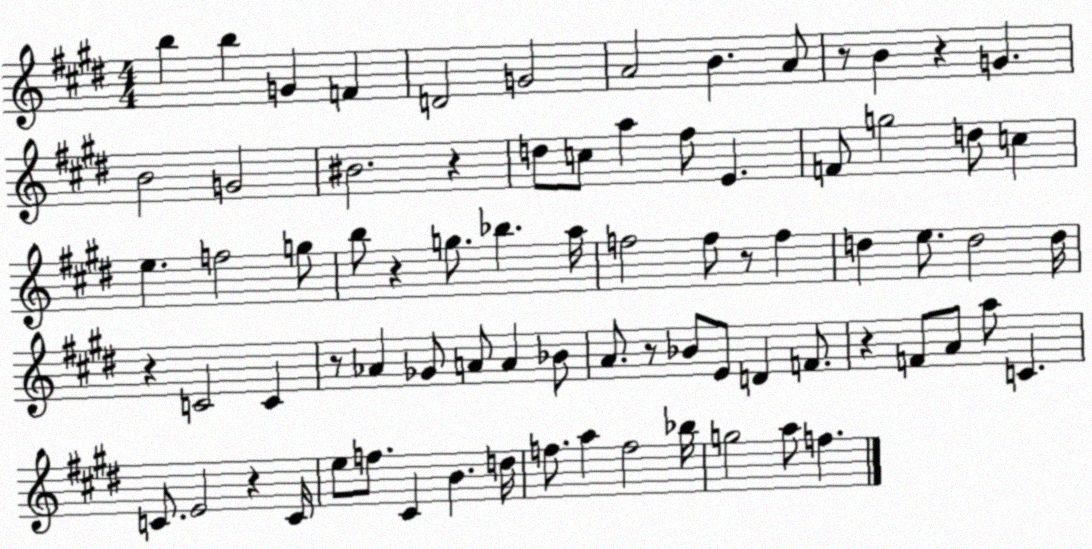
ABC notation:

X:1
T:
M:4/4
L:1/8
K:E
b2 b2 =G2 =F2 | =D4 =G4 | A4 B3 A | z B2 z2 =G3 |
B4 =G4 | ^B6 z2 | =d =c a2 f E3 | =F =g4 =d =c2 |
e3 =f4 =g | b z2 =g3/2 _b3 a/2 | =f4 =f z =f2 | =d2 e3/2 =d4 =d/2 |
z2 =C4 =C2 | z _A2 _G =A =A2 _B | A3/2 z _B E =D2 =F3/2 | z2 =F A a =C3 |
=C3/2 E4 z2 =C/2 | e =f3/2 C2 B3 =d/2 | =f3/2 a2 =f4 _b/2 | =g4 a =f3 |]